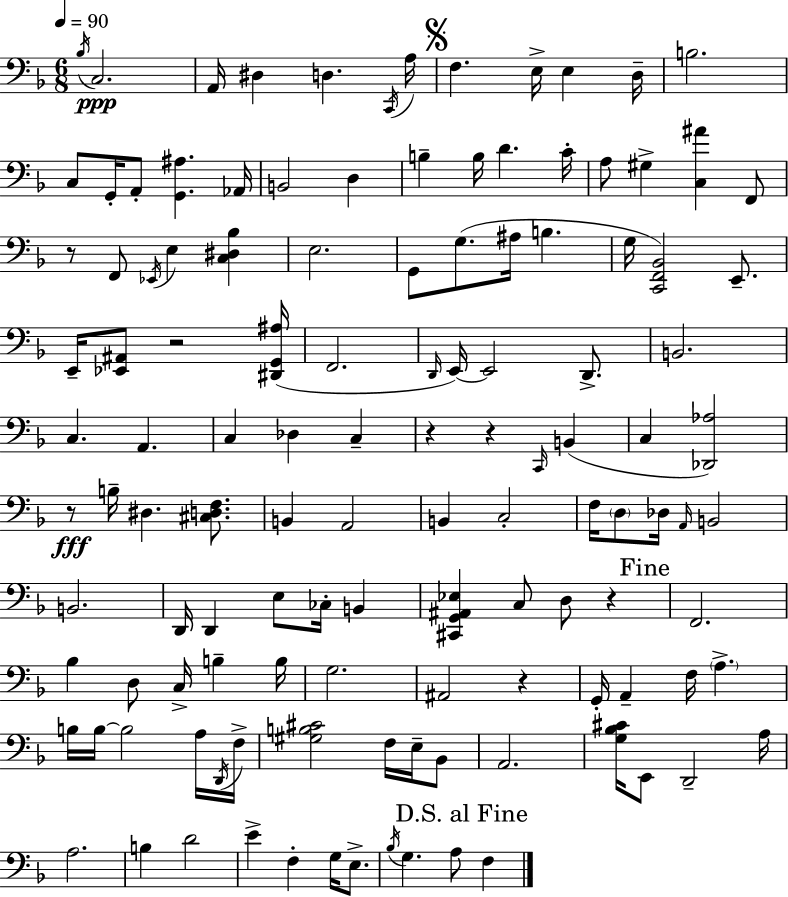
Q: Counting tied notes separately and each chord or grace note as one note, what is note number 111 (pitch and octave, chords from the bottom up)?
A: G3